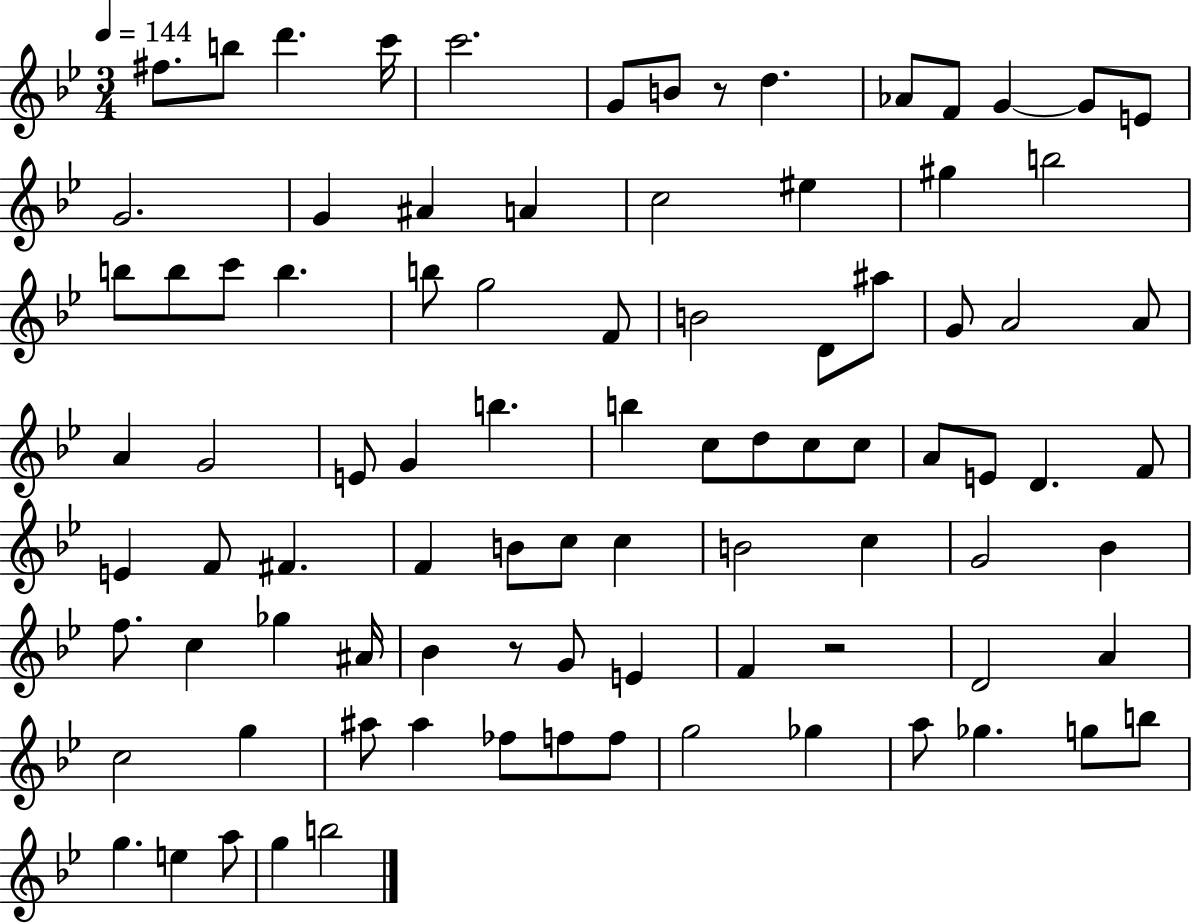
{
  \clef treble
  \numericTimeSignature
  \time 3/4
  \key bes \major
  \tempo 4 = 144
  fis''8. b''8 d'''4. c'''16 | c'''2. | g'8 b'8 r8 d''4. | aes'8 f'8 g'4~ g'8 e'8 | \break g'2. | g'4 ais'4 a'4 | c''2 eis''4 | gis''4 b''2 | \break b''8 b''8 c'''8 b''4. | b''8 g''2 f'8 | b'2 d'8 ais''8 | g'8 a'2 a'8 | \break a'4 g'2 | e'8 g'4 b''4. | b''4 c''8 d''8 c''8 c''8 | a'8 e'8 d'4. f'8 | \break e'4 f'8 fis'4. | f'4 b'8 c''8 c''4 | b'2 c''4 | g'2 bes'4 | \break f''8. c''4 ges''4 ais'16 | bes'4 r8 g'8 e'4 | f'4 r2 | d'2 a'4 | \break c''2 g''4 | ais''8 ais''4 fes''8 f''8 f''8 | g''2 ges''4 | a''8 ges''4. g''8 b''8 | \break g''4. e''4 a''8 | g''4 b''2 | \bar "|."
}